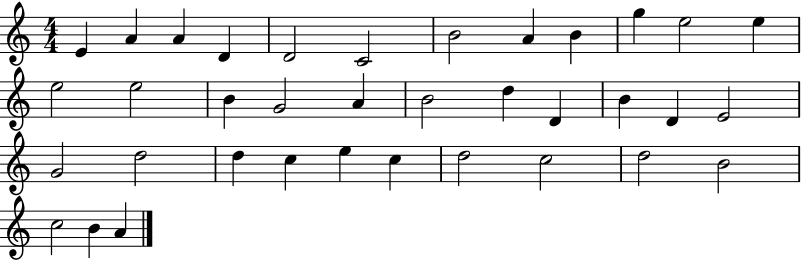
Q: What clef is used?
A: treble